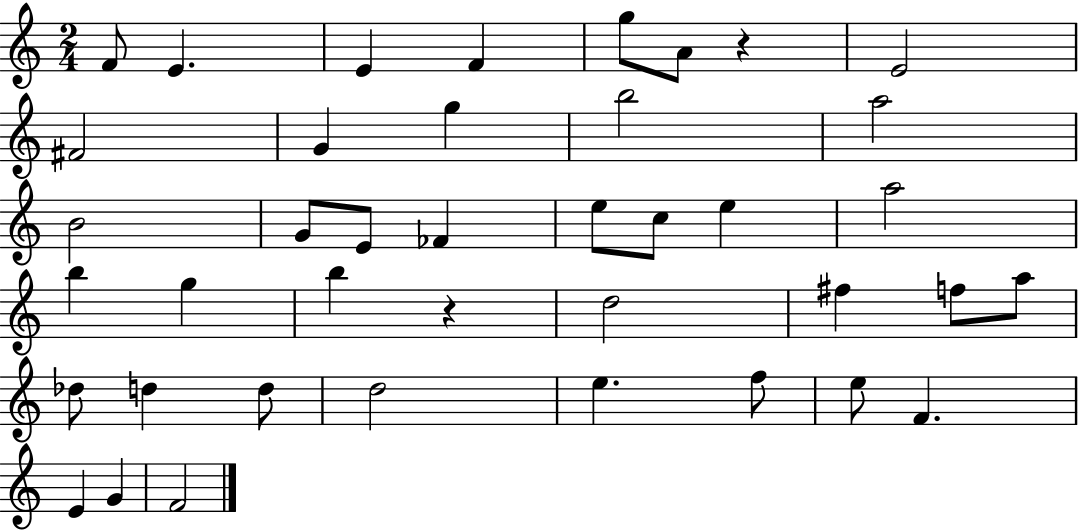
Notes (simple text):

F4/e E4/q. E4/q F4/q G5/e A4/e R/q E4/h F#4/h G4/q G5/q B5/h A5/h B4/h G4/e E4/e Fb4/q E5/e C5/e E5/q A5/h B5/q G5/q B5/q R/q D5/h F#5/q F5/e A5/e Db5/e D5/q D5/e D5/h E5/q. F5/e E5/e F4/q. E4/q G4/q F4/h